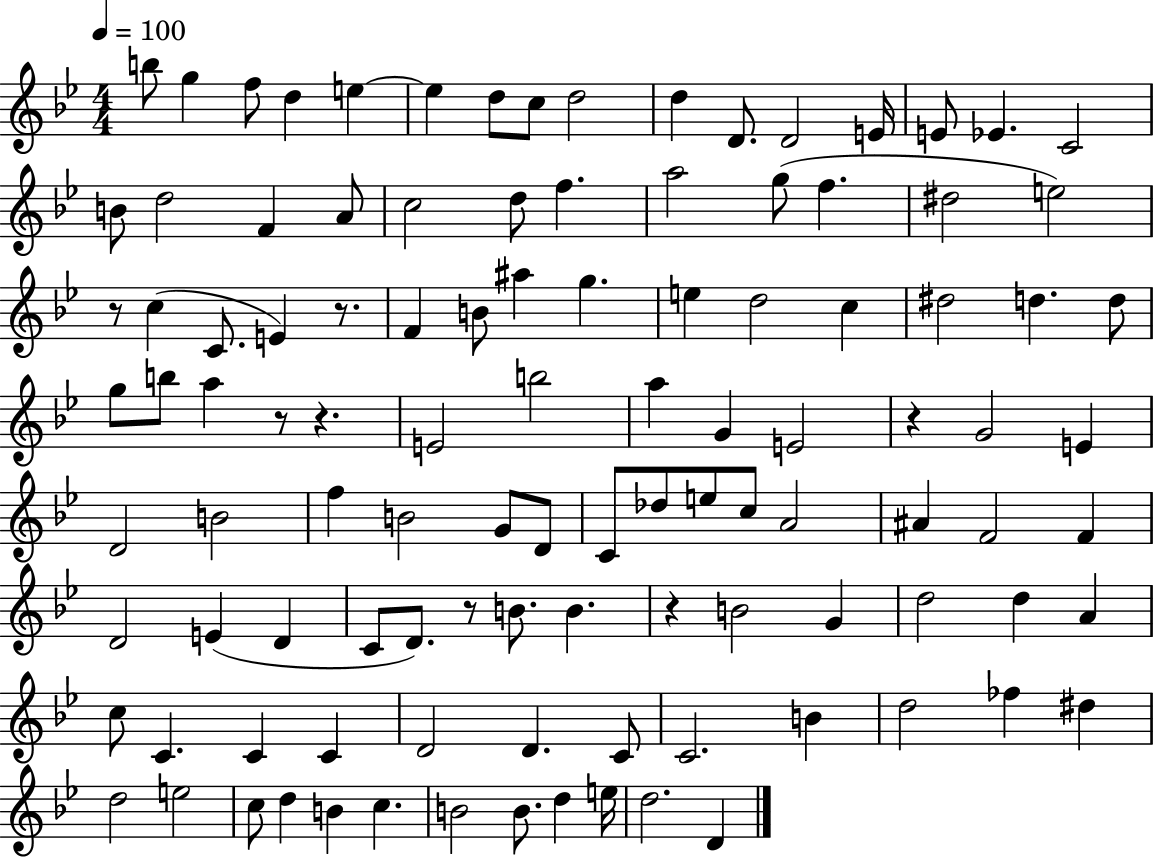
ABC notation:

X:1
T:
M:4/4
L:1/8
Q:1/4=100
K:Bb
=b g2 f d2 =e2- | =e2 d c d4 | d2 D3/2 D4 =E/2 | =E _E3 C4 |
=B d4 F2 A | c4 d f3 | a4 (g f3 | ^d4 =e4) |
z (c2 C3/2 =E2) z3/2 | F2 =B ^a2 g3 | =e2 d4 c2 | ^d4 =d3 =d |
g =b a2 z z3 | =E4 =b4 | a2 G2 =E4 | z2 G4 =E2 |
D4 =B4 | f2 =B4 G D | C _d =e c A4 | ^A2 F4 F2 |
D4 (=E2 D2 | C D3/2) z =B3/2 =B3 | z2 =B4 G2 | d4 d2 A2 |
c C3 C2 C2 | D4 D3 C | C6 =B2 | d4 _f2 ^d2 |
d4 =e4 | c d2 =B2 c3 | =B4 =B3/2 d2 =e/2 | d6 D2 |]